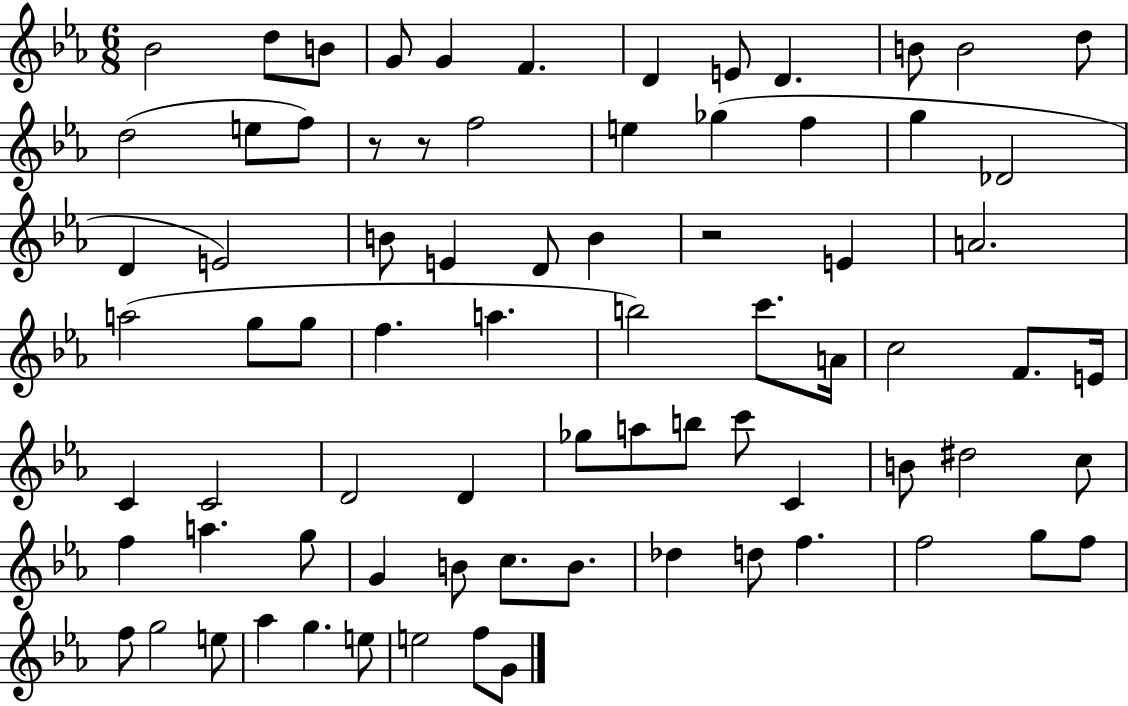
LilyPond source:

{
  \clef treble
  \numericTimeSignature
  \time 6/8
  \key ees \major
  bes'2 d''8 b'8 | g'8 g'4 f'4. | d'4 e'8 d'4. | b'8 b'2 d''8 | \break d''2( e''8 f''8) | r8 r8 f''2 | e''4 ges''4( f''4 | g''4 des'2 | \break d'4 e'2) | b'8 e'4 d'8 b'4 | r2 e'4 | a'2. | \break a''2( g''8 g''8 | f''4. a''4. | b''2) c'''8. a'16 | c''2 f'8. e'16 | \break c'4 c'2 | d'2 d'4 | ges''8 a''8 b''8 c'''8 c'4 | b'8 dis''2 c''8 | \break f''4 a''4. g''8 | g'4 b'8 c''8. b'8. | des''4 d''8 f''4. | f''2 g''8 f''8 | \break f''8 g''2 e''8 | aes''4 g''4. e''8 | e''2 f''8 g'8 | \bar "|."
}